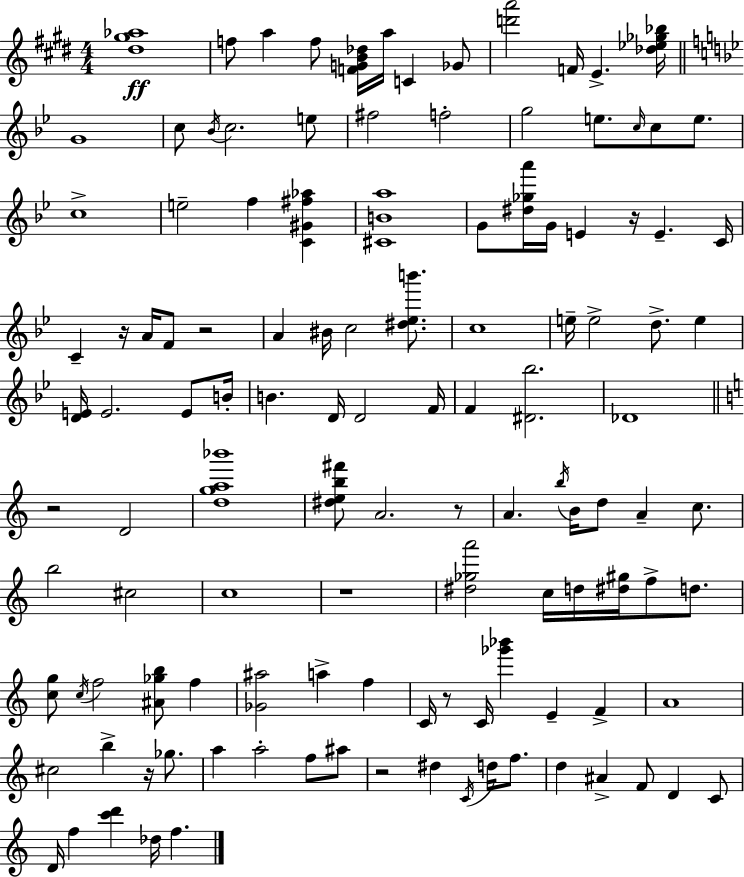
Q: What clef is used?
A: treble